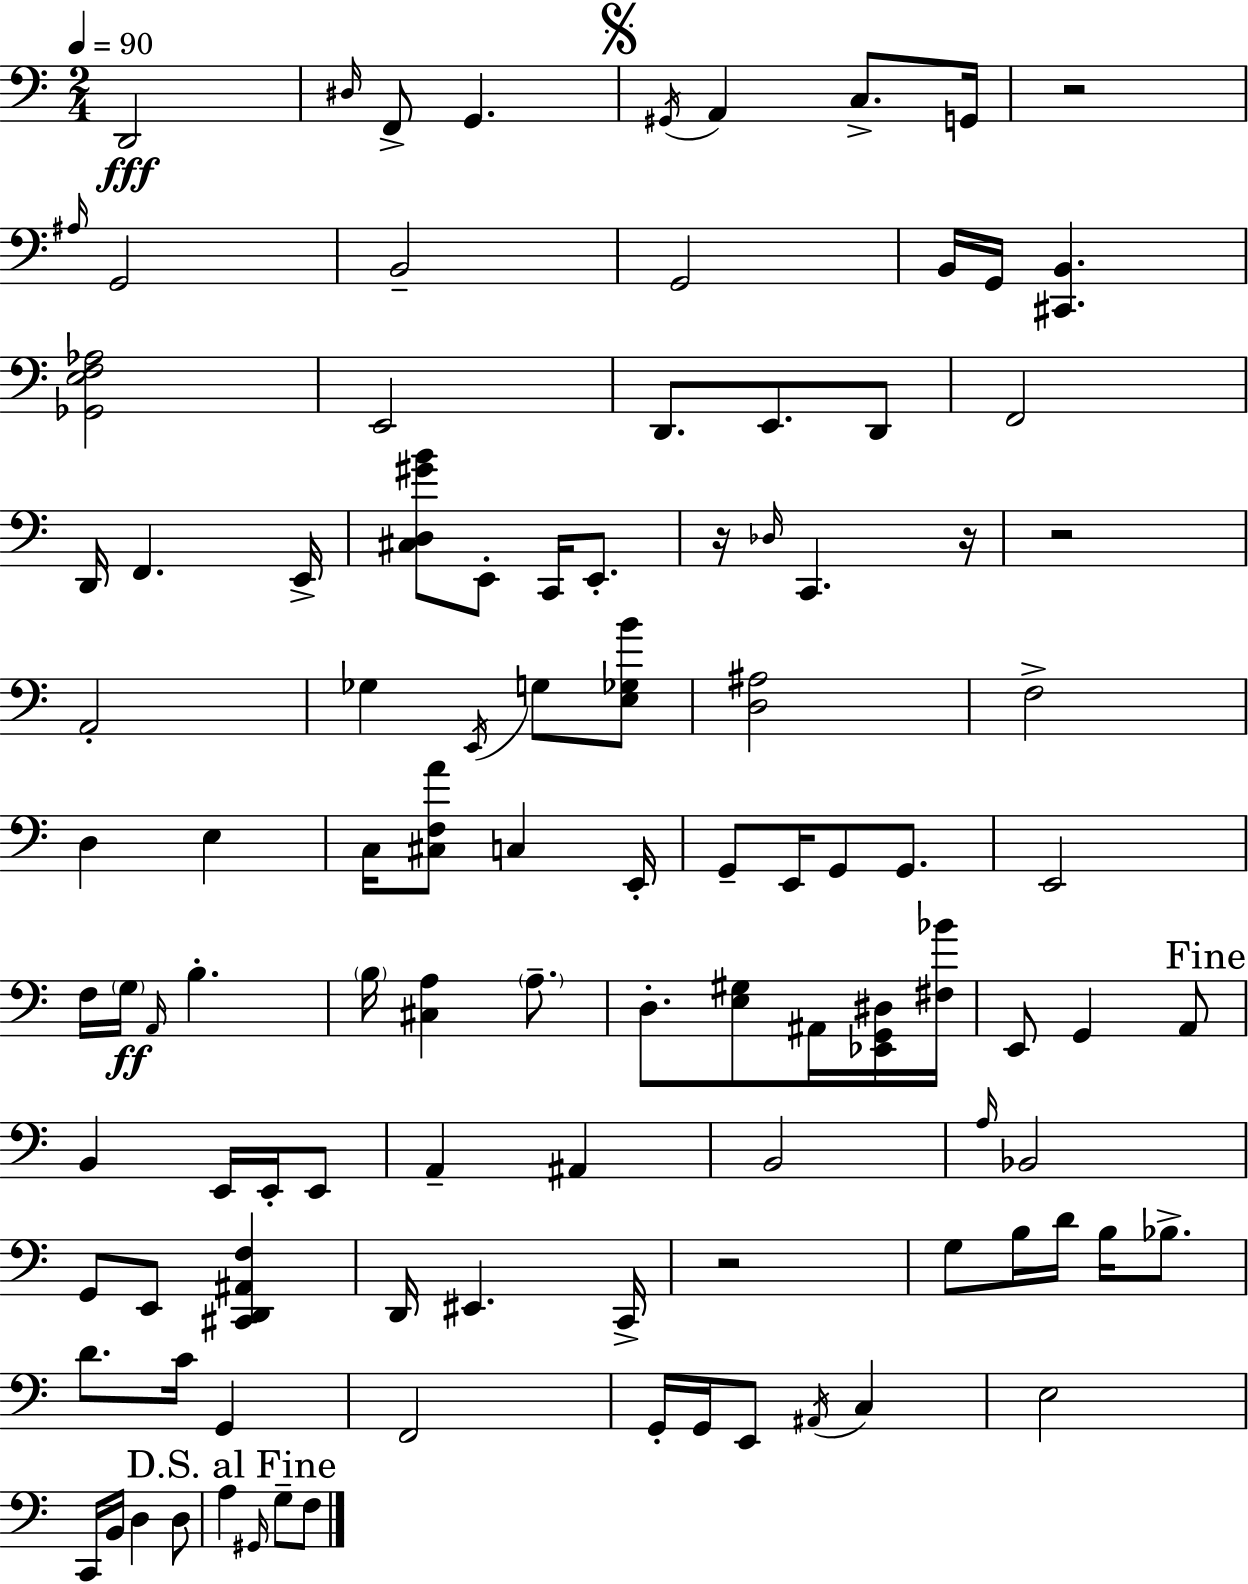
{
  \clef bass
  \numericTimeSignature
  \time 2/4
  \key a \minor
  \tempo 4 = 90
  d,2\fff | \grace { dis16 } f,8-> g,4. | \mark \markup { \musicglyph "scripts.segno" } \acciaccatura { gis,16 } a,4 c8.-> g,16 | r2 | \break \grace { ais16 } g,2 | b,2-- | g,2 | b,16 g,16 <cis, b,>4. | \break <ges, e f aes>2 | e,2 | d,8. e,8. d,8 | f,2 | \break d,16 f,4. e,16-> | <cis d gis' b'>8 e,8-. c,16 e,8.-. | r16 \grace { des16 } c,4. r16 | r2 | \break a,2-. | ges4 \acciaccatura { e,16 } g8 <e ges b'>8 | <d ais>2 | f2-> | \break d4 e4 | c16 <cis f a'>8 c4 e,16-. | g,8-- e,16 g,8 g,8. | e,2 | \break f16 \parenthesize g16\ff \grace { a,16 } b4.-. | \parenthesize b16 <cis a>4 \parenthesize a8.-- | d8.-. <e gis>8 ais,16 <ees, g, dis>16 <fis bes'>16 | e,8 g,4 a,8 | \break \once \override Score.RehearsalMark.break-visibility = #begin-of-line-invisible \once \override Score.RehearsalMark.self-alignment-X = #RIGHT \mark "Fine" b,4 e,16 e,16-. e,8 | a,4-- ais,4 | b,2 | \grace { a16 } bes,2 | \break g,8 e,8 <cis, d, ais, f>4 | d,16 eis,4. c,16-> | r2 | g8 b16 d'16 b16 bes8.-> | \break d'8. c'16 g,4 | f,2 | g,16-. g,16 e,8 \acciaccatura { ais,16 } c4 | e2 | \break c,16 b,16 d4 d8 | a4 \grace { gis,16 } g8-- f8 | \once \override Score.RehearsalMark.break-visibility = #begin-of-line-invisible \once \override Score.RehearsalMark.self-alignment-X = #RIGHT \mark "D.S. al Fine" \bar "|."
}